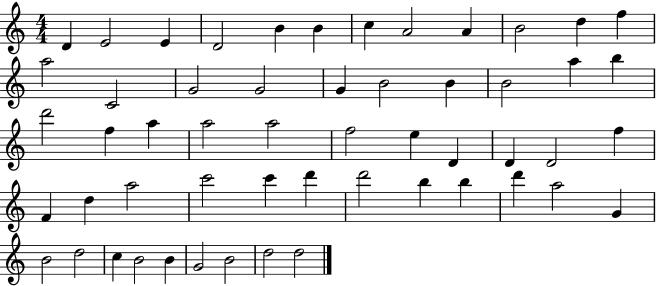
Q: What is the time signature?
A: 4/4